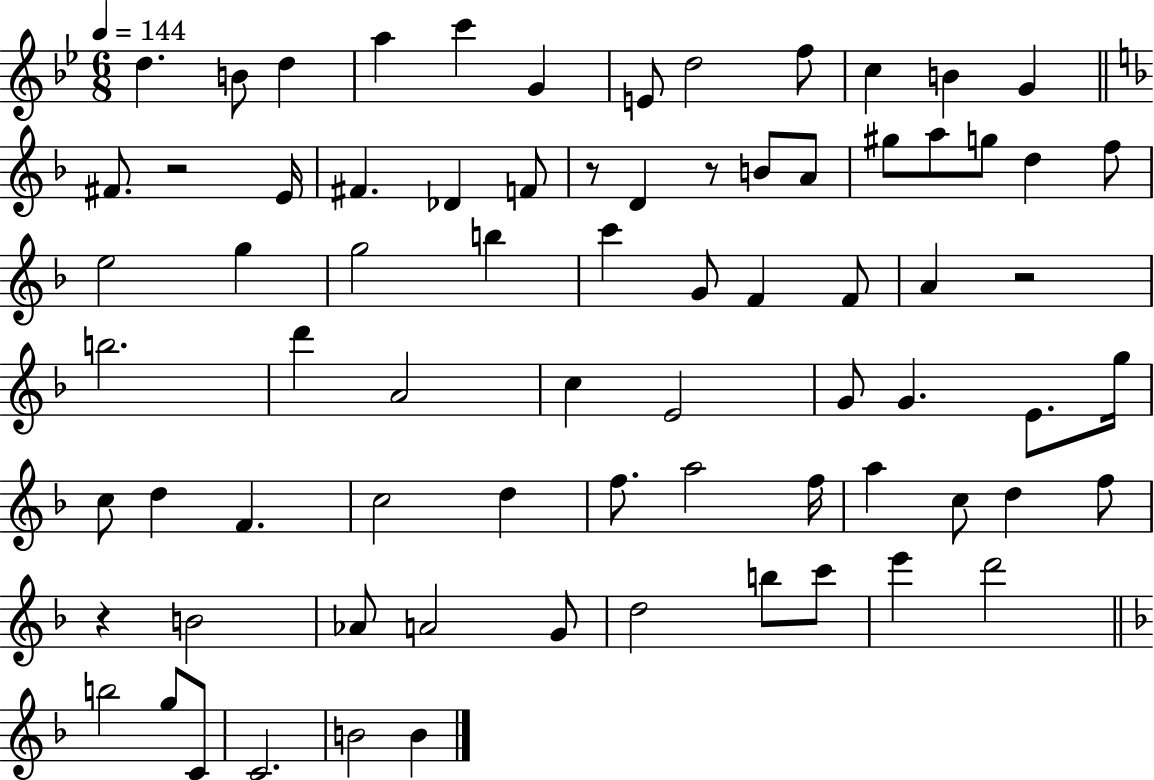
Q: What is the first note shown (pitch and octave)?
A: D5